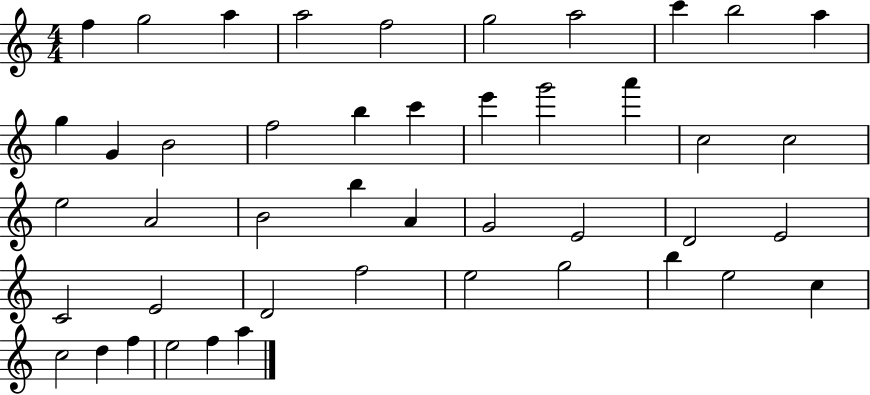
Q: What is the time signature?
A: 4/4